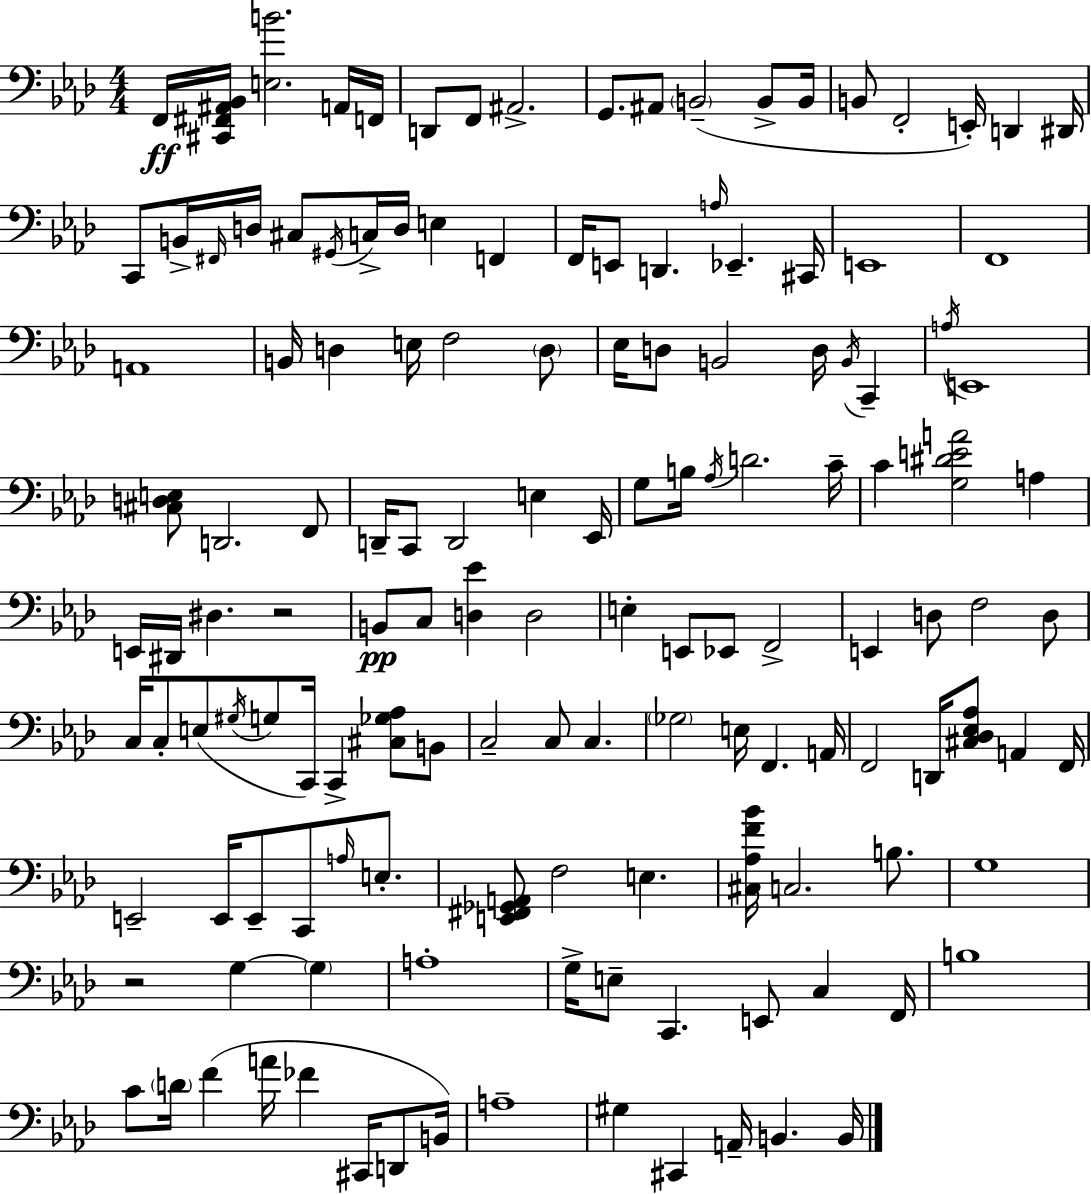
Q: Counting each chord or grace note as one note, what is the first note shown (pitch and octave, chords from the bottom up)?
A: F2